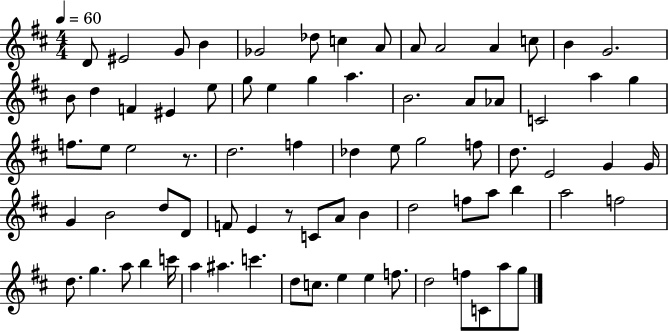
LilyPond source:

{
  \clef treble
  \numericTimeSignature
  \time 4/4
  \key d \major
  \tempo 4 = 60
  d'8 eis'2 g'8 b'4 | ges'2 des''8 c''4 a'8 | a'8 a'2 a'4 c''8 | b'4 g'2. | \break b'8 d''4 f'4 eis'4 e''8 | g''8 e''4 g''4 a''4. | b'2. a'8 aes'8 | c'2 a''4 g''4 | \break f''8. e''8 e''2 r8. | d''2. f''4 | des''4 e''8 g''2 f''8 | d''8. e'2 g'4 g'16 | \break g'4 b'2 d''8 d'8 | f'8 e'4 r8 c'8 a'8 b'4 | d''2 f''8 a''8 b''4 | a''2 f''2 | \break d''8. g''4. a''8 b''4 c'''16 | a''4 ais''4. c'''4. | d''8 c''8. e''4 e''4 f''8. | d''2 f''8 c'8 a''8 g''8 | \break \bar "|."
}